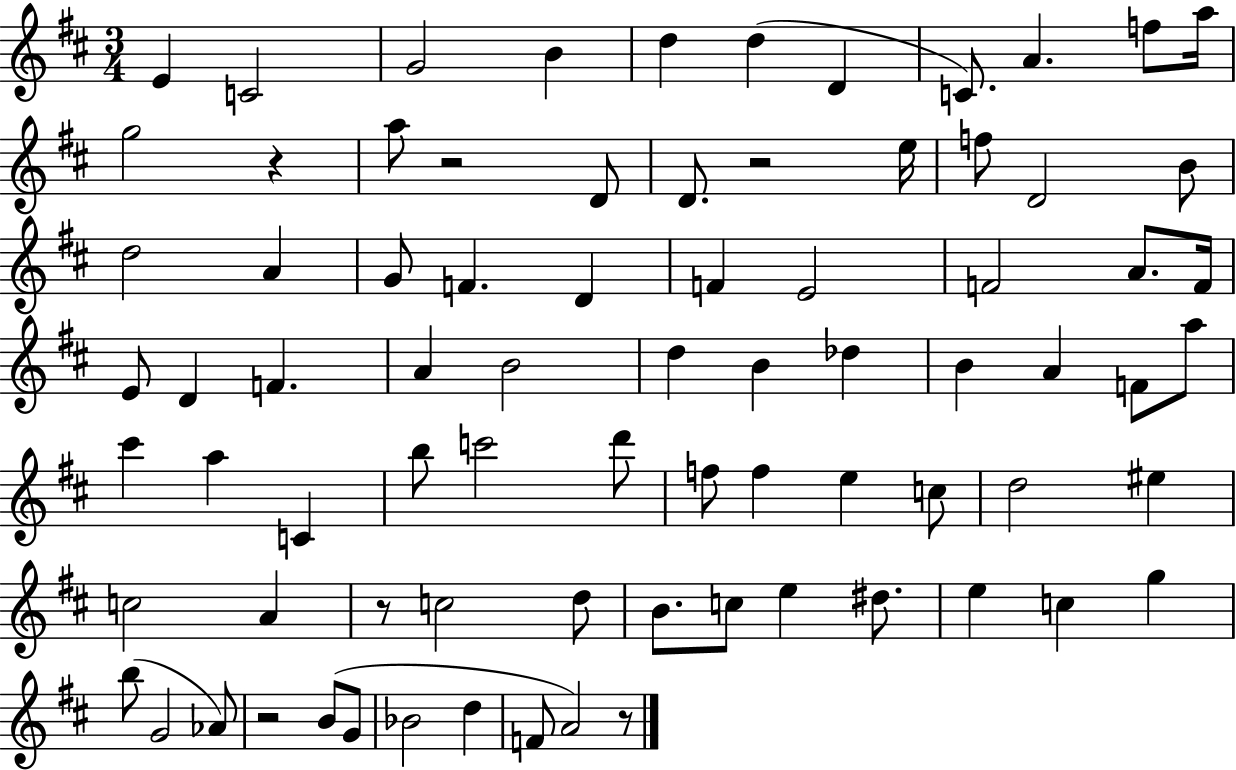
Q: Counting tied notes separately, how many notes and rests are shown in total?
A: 79